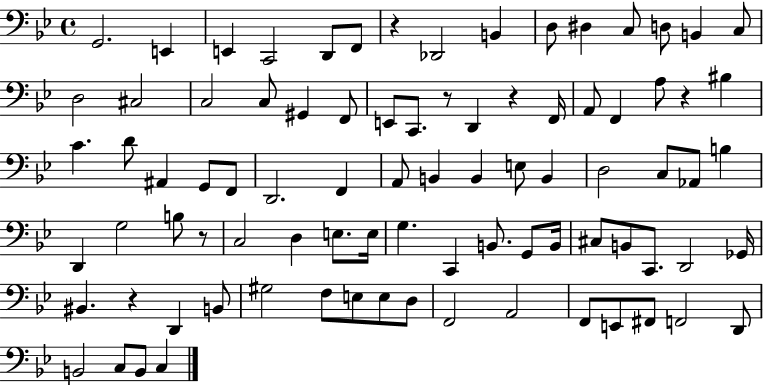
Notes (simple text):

G2/h. E2/q E2/q C2/h D2/e F2/e R/q Db2/h B2/q D3/e D#3/q C3/e D3/e B2/q C3/e D3/h C#3/h C3/h C3/e G#2/q F2/e E2/e C2/e. R/e D2/q R/q F2/s A2/e F2/q A3/e R/q B#3/q C4/q. D4/e A#2/q G2/e F2/e D2/h. F2/q A2/e B2/q B2/q E3/e B2/q D3/h C3/e Ab2/e B3/q D2/q G3/h B3/e R/e C3/h D3/q E3/e. E3/s G3/q. C2/q B2/e. G2/e B2/s C#3/e B2/e C2/e. D2/h Gb2/s B#2/q. R/q D2/q B2/e G#3/h F3/e E3/e E3/e D3/e F2/h A2/h F2/e E2/e F#2/e F2/h D2/e B2/h C3/e B2/e C3/q